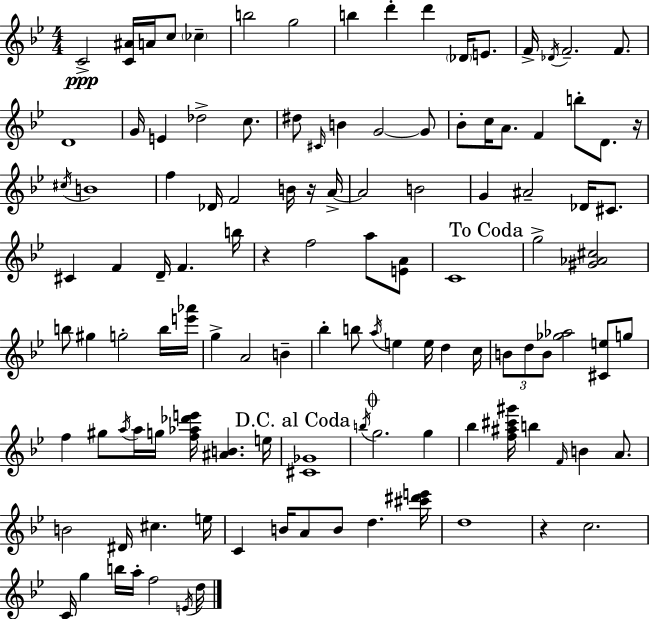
C4/h [C4,A#4]/s A4/s C5/e Cb5/q B5/h G5/h B5/q D6/q D6/q Db4/s E4/e. F4/s {Db4/s} F4/h. F4/e. D4/w G4/s E4/q Db5/h C5/e. D#5/e {C#4/s} B4/q G4/h G4/e Bb4/e C5/s A4/e. F4/q B5/e D4/e. R/s {C#5/s} B4/w F5/q Db4/s F4/h B4/s R/s A4/s A4/h B4/h G4/q A#4/h Db4/s C#4/e. C#4/q F4/q D4/s F4/q. B5/s R/q F5/h A5/e [E4,A4]/e C4/w G5/h [G#4,Ab4,C#5]/h B5/e G#5/q G5/h B5/s [E6,Ab6]/s G5/q A4/h B4/q Bb5/q B5/e {A5/s} E5/q E5/s D5/q C5/s 3(B4/e D5/e B4/e) [Gb5,Ab5]/h [C#4,E5]/e G5/e F5/q G#5/e {A5/s} A5/s G5/s [F5,Ab5,Db6,E6]/s [A#4,B4]/q. E5/s [C#4,Gb4]/w {B5/s} G5/h. G5/q Bb5/q [F5,A#5,C#6,G#6]/s B5/q {F4/s} B4/q A4/e. B4/h D#4/s C#5/q. E5/s C4/q B4/s A4/e B4/e D5/q. [C#6,D#6,E6]/s D5/w R/q C5/h. C4/s G5/q B5/s A5/s F5/h {E4/s} D5/s